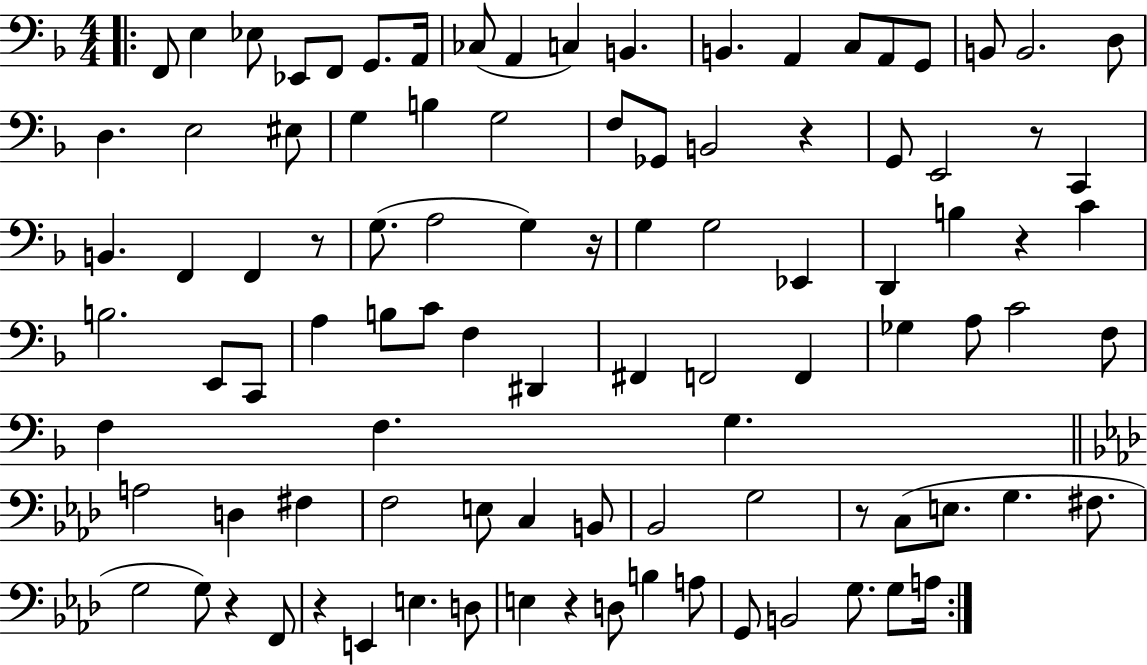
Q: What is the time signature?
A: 4/4